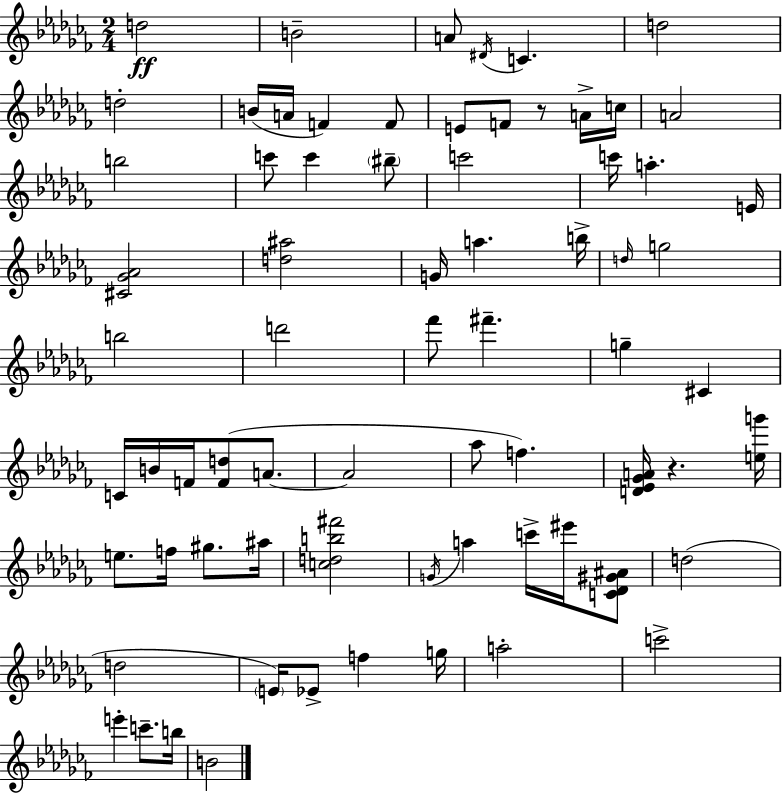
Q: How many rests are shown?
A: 2